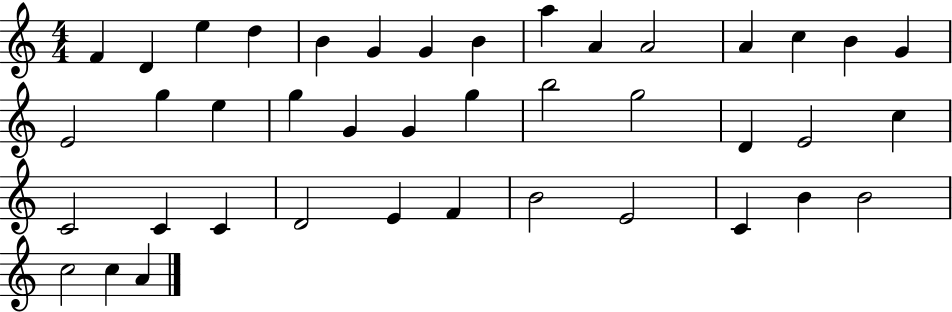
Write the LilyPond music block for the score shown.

{
  \clef treble
  \numericTimeSignature
  \time 4/4
  \key c \major
  f'4 d'4 e''4 d''4 | b'4 g'4 g'4 b'4 | a''4 a'4 a'2 | a'4 c''4 b'4 g'4 | \break e'2 g''4 e''4 | g''4 g'4 g'4 g''4 | b''2 g''2 | d'4 e'2 c''4 | \break c'2 c'4 c'4 | d'2 e'4 f'4 | b'2 e'2 | c'4 b'4 b'2 | \break c''2 c''4 a'4 | \bar "|."
}